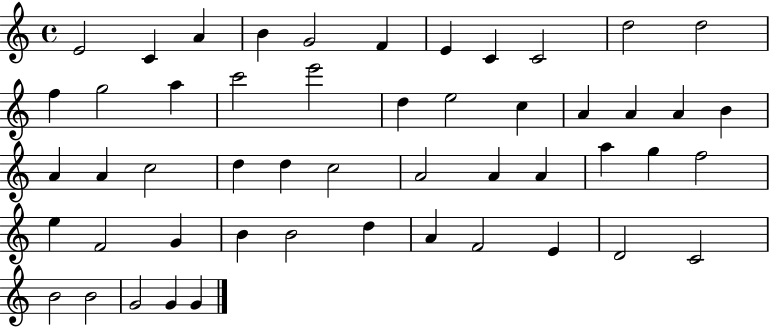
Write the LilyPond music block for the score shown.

{
  \clef treble
  \time 4/4
  \defaultTimeSignature
  \key c \major
  e'2 c'4 a'4 | b'4 g'2 f'4 | e'4 c'4 c'2 | d''2 d''2 | \break f''4 g''2 a''4 | c'''2 e'''2 | d''4 e''2 c''4 | a'4 a'4 a'4 b'4 | \break a'4 a'4 c''2 | d''4 d''4 c''2 | a'2 a'4 a'4 | a''4 g''4 f''2 | \break e''4 f'2 g'4 | b'4 b'2 d''4 | a'4 f'2 e'4 | d'2 c'2 | \break b'2 b'2 | g'2 g'4 g'4 | \bar "|."
}